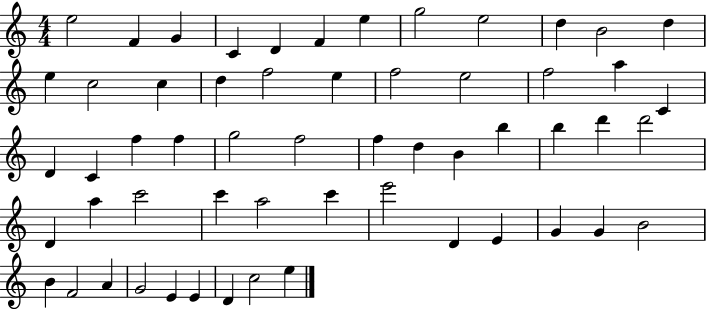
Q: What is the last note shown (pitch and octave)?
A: E5